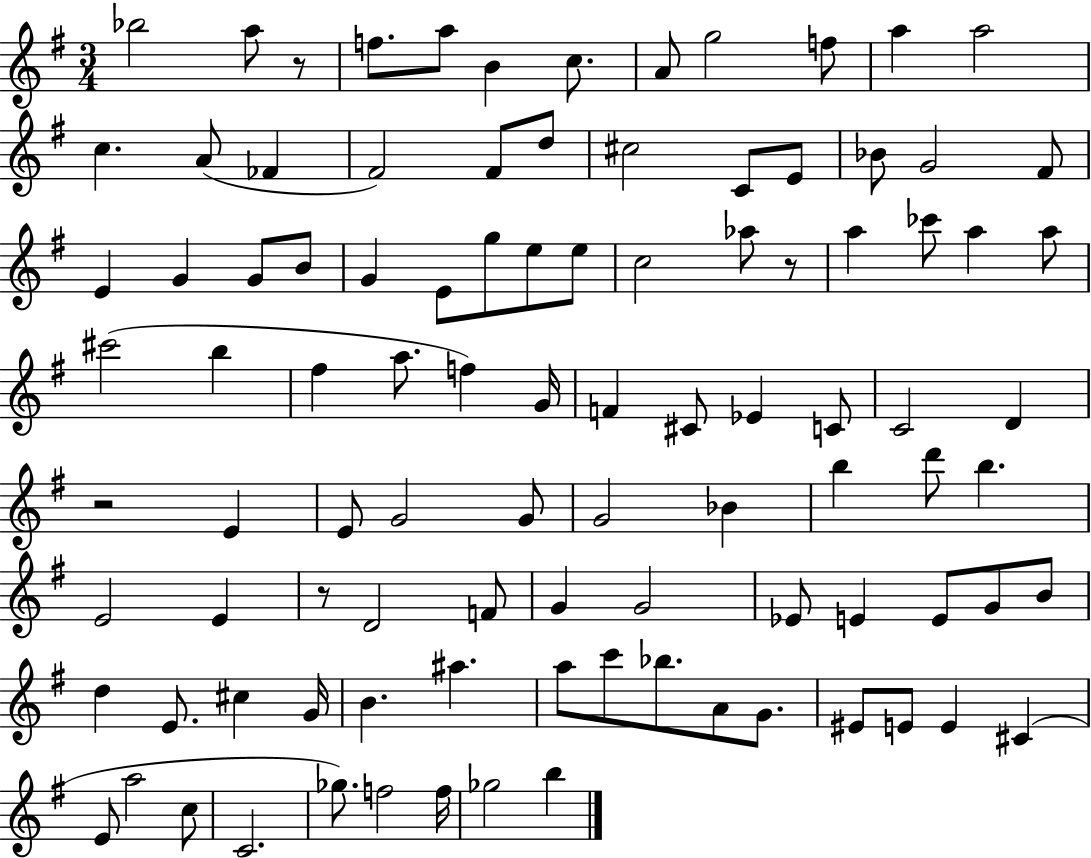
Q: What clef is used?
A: treble